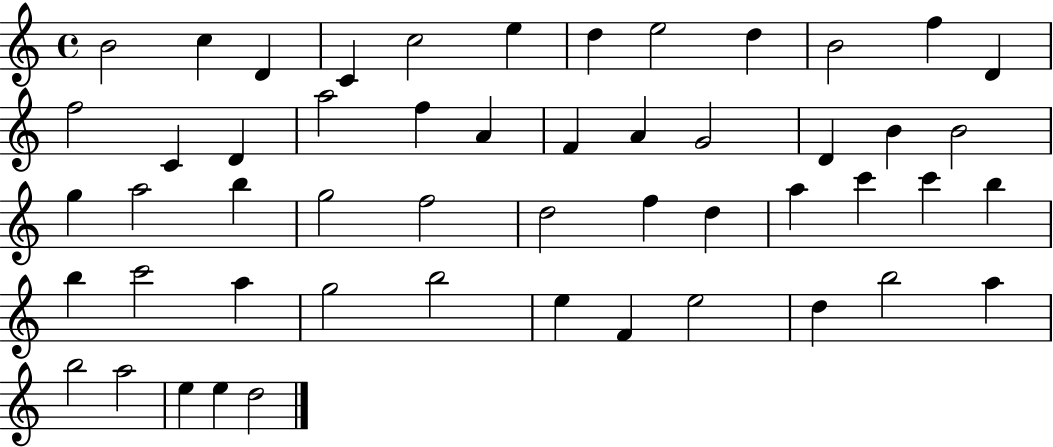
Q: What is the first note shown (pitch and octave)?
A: B4